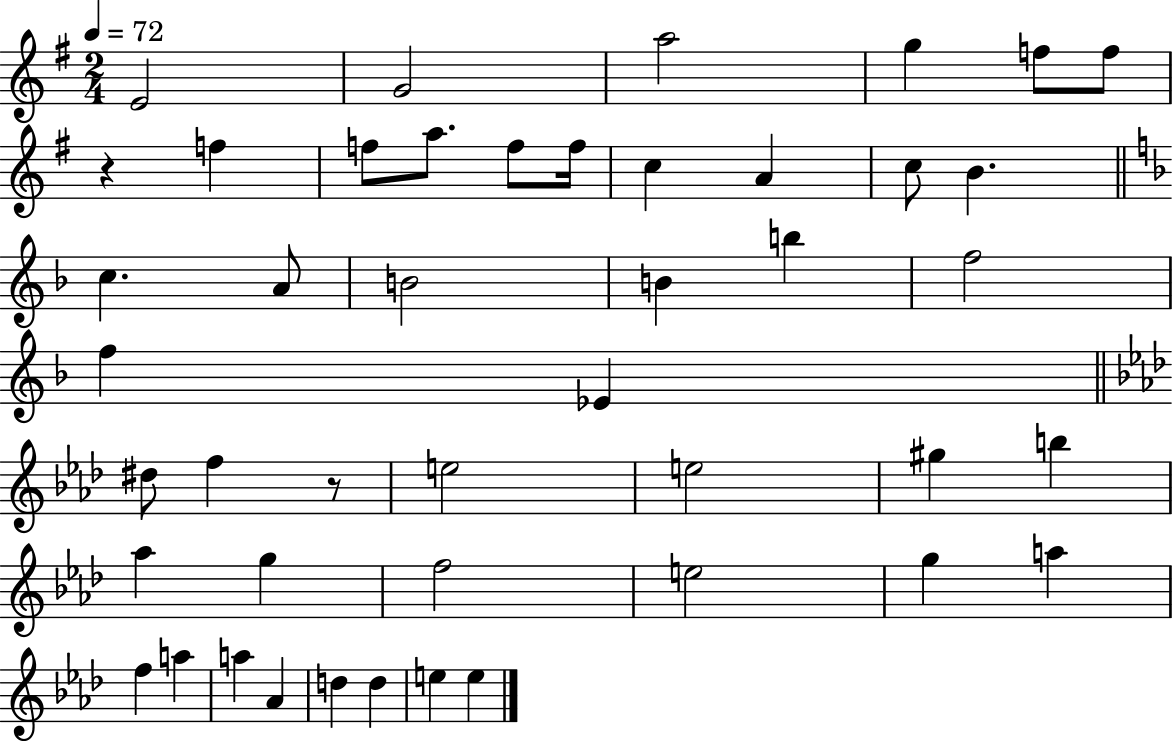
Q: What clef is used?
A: treble